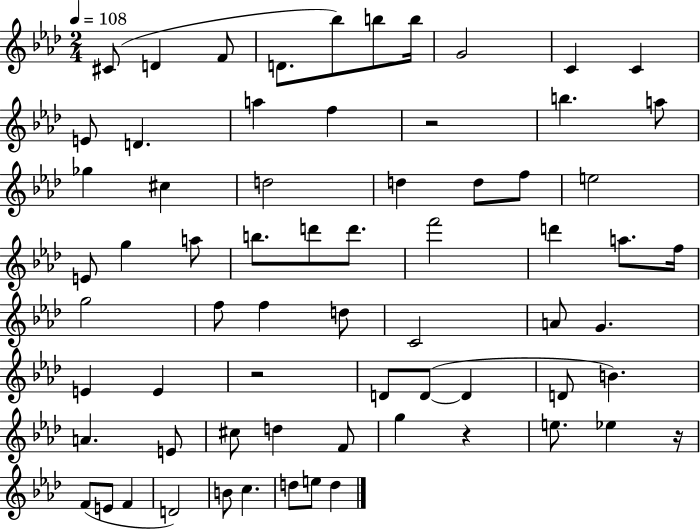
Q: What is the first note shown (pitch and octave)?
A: C#4